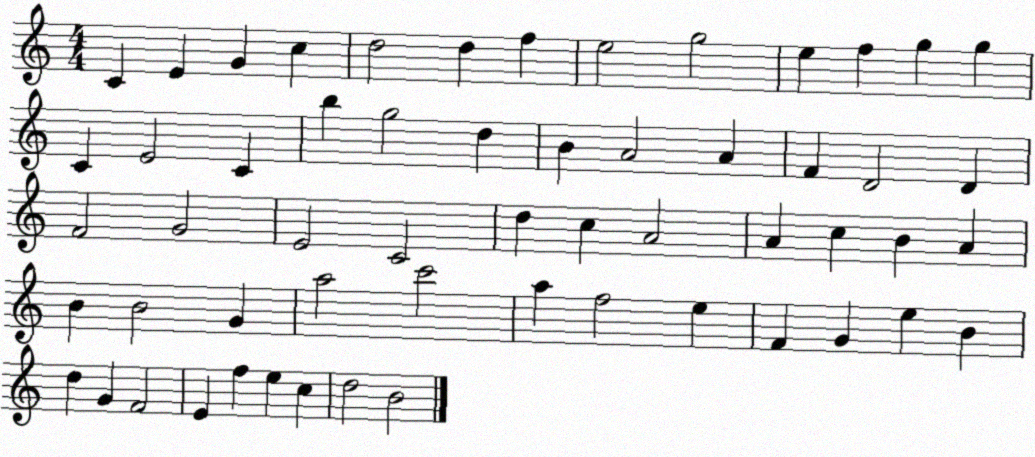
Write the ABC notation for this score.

X:1
T:
M:4/4
L:1/8
K:C
C2 E2 G2 c2 | d4 d2 f2 | e4 g4 | e2 f2 g2 g2 |
C2 E4 C2 | b2 g4 d2 | B2 A4 A2 | F2 D4 D2 |
F4 G4 | E4 C4 | d2 c2 A4 | A2 c2 B2 A2 |
B2 B4 G2 | a4 c'4 | a2 f4 e2 | F2 G2 e2 B2 |
d2 G2 F4 | E2 f2 e2 c2 | d4 B4 |]